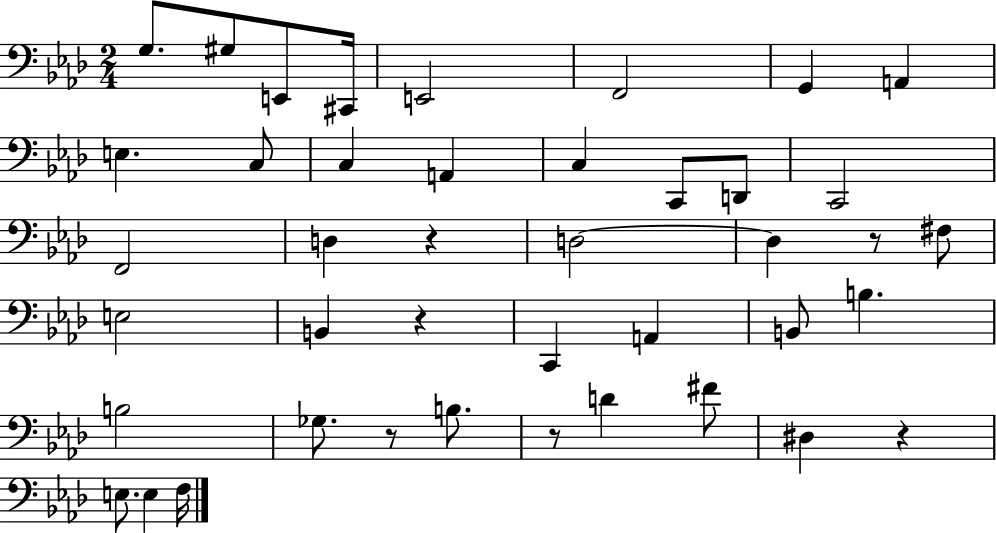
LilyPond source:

{
  \clef bass
  \numericTimeSignature
  \time 2/4
  \key aes \major
  g8. gis8 e,8 cis,16 | e,2 | f,2 | g,4 a,4 | \break e4. c8 | c4 a,4 | c4 c,8 d,8 | c,2 | \break f,2 | d4 r4 | d2~ | d4 r8 fis8 | \break e2 | b,4 r4 | c,4 a,4 | b,8 b4. | \break b2 | ges8. r8 b8. | r8 d'4 fis'8 | dis4 r4 | \break e8. e4 f16 | \bar "|."
}